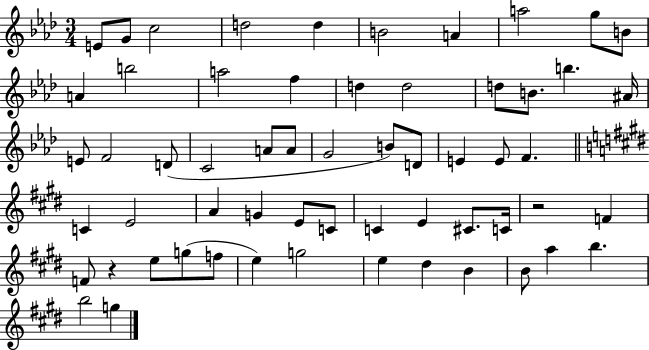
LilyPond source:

{
  \clef treble
  \numericTimeSignature
  \time 3/4
  \key aes \major
  e'8 g'8 c''2 | d''2 d''4 | b'2 a'4 | a''2 g''8 b'8 | \break a'4 b''2 | a''2 f''4 | d''4 d''2 | d''8 b'8. b''4. ais'16 | \break e'8 f'2 d'8( | c'2 a'8 a'8 | g'2 b'8) d'8 | e'4 e'8 f'4. | \break \bar "||" \break \key e \major c'4 e'2 | a'4 g'4 e'8 c'8 | c'4 e'4 cis'8. c'16 | r2 f'4 | \break f'8 r4 e''8 g''8( f''8 | e''4) g''2 | e''4 dis''4 b'4 | b'8 a''4 b''4. | \break b''2 g''4 | \bar "|."
}